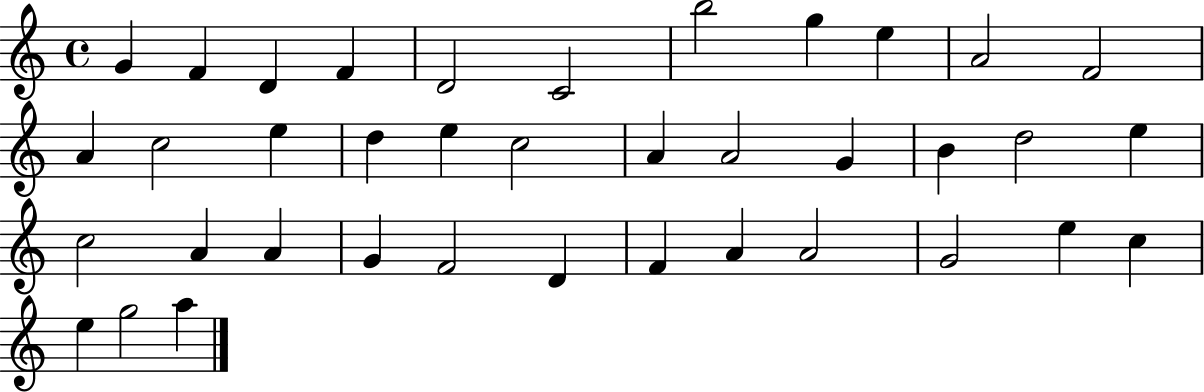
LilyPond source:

{
  \clef treble
  \time 4/4
  \defaultTimeSignature
  \key c \major
  g'4 f'4 d'4 f'4 | d'2 c'2 | b''2 g''4 e''4 | a'2 f'2 | \break a'4 c''2 e''4 | d''4 e''4 c''2 | a'4 a'2 g'4 | b'4 d''2 e''4 | \break c''2 a'4 a'4 | g'4 f'2 d'4 | f'4 a'4 a'2 | g'2 e''4 c''4 | \break e''4 g''2 a''4 | \bar "|."
}